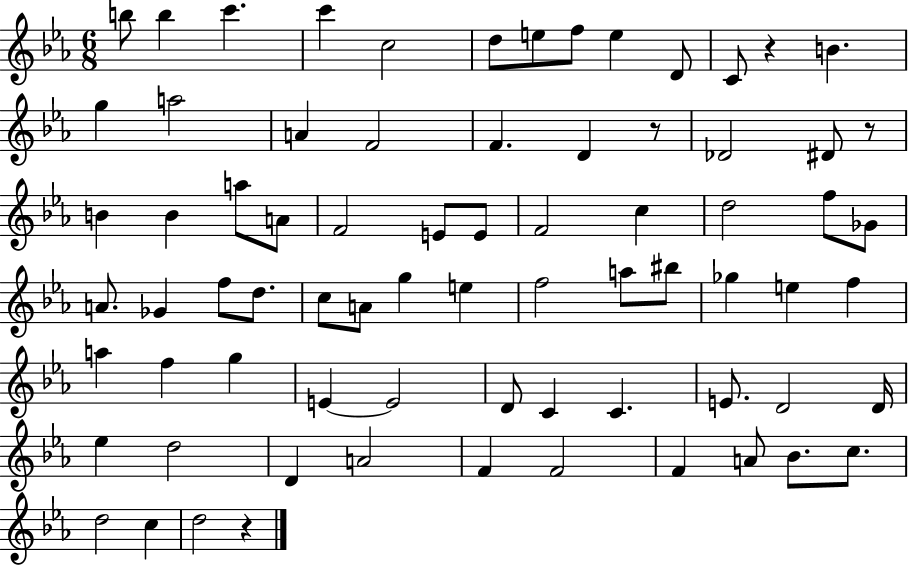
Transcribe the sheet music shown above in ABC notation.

X:1
T:
M:6/8
L:1/8
K:Eb
=b =b2 c'3 | c'2 c4 | d =e f =e2 D | C z2 =B3 |
g2 =a4 | =A2 F4 | F3 D2 z | _D4 ^D z |
=B2 =B2 =a =A | F4 =E =E | F4 c2 | d4 f _G |
=A3/2 _G2 f d3/2 | c =A g2 =e2 | f4 =a ^b | _g2 =e2 f2 |
=a2 f2 g2 | =E2- =E4 | D C2 C3 | =E3/2 D4 D/2 |
e2 d4 | D2 =A4 | F2 F4 | F2 =A B3/2 c3/2 |
d4 c2 | d4 z2 |]